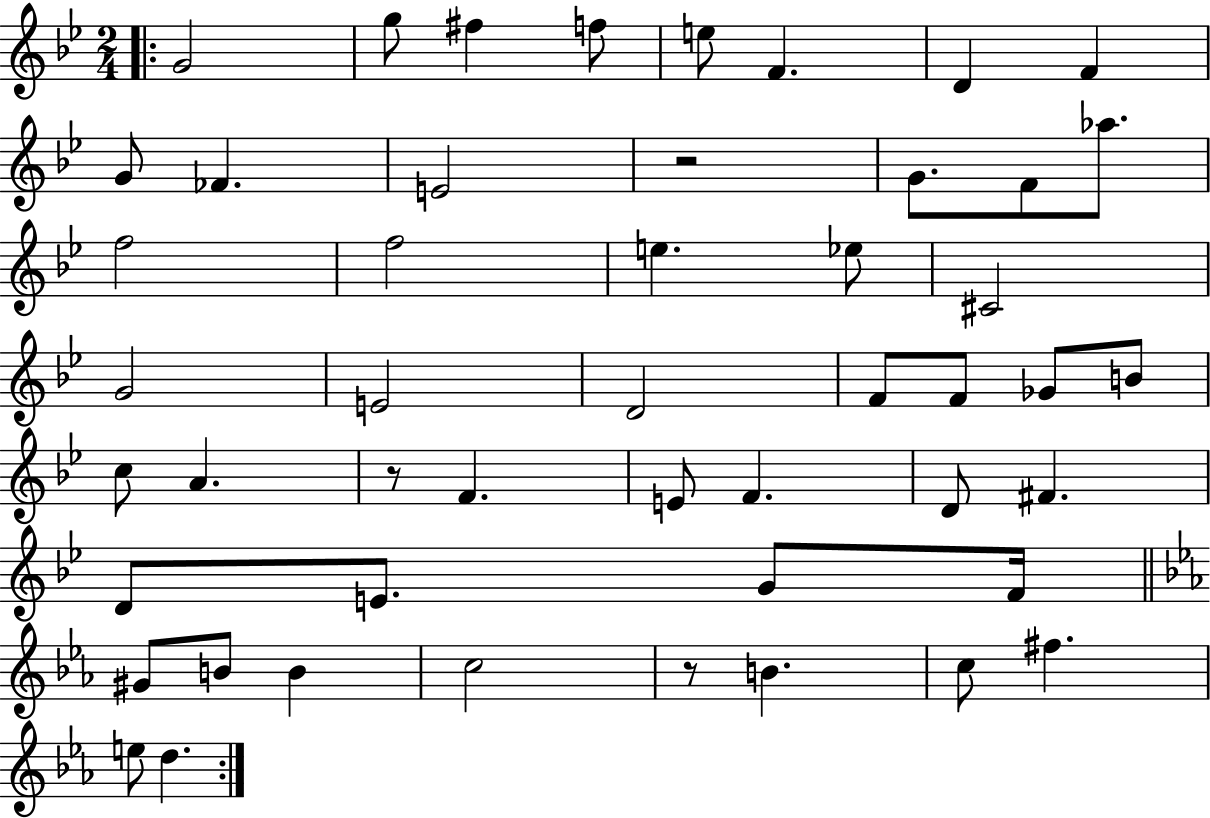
{
  \clef treble
  \numericTimeSignature
  \time 2/4
  \key bes \major
  \repeat volta 2 { \bar ".|:" g'2 | g''8 fis''4 f''8 | e''8 f'4. | d'4 f'4 | \break g'8 fes'4. | e'2 | r2 | g'8. f'8 aes''8. | \break f''2 | f''2 | e''4. ees''8 | cis'2 | \break g'2 | e'2 | d'2 | f'8 f'8 ges'8 b'8 | \break c''8 a'4. | r8 f'4. | e'8 f'4. | d'8 fis'4. | \break d'8 e'8. g'8 f'16 | \bar "||" \break \key c \minor gis'8 b'8 b'4 | c''2 | r8 b'4. | c''8 fis''4. | \break e''8 d''4. | }
}